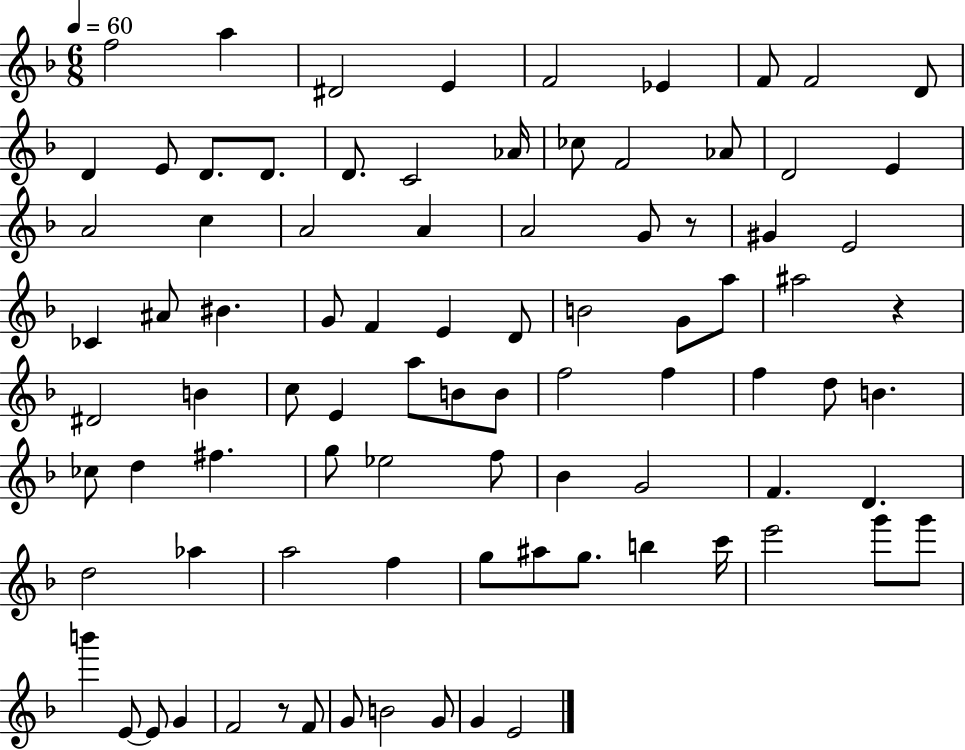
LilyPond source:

{
  \clef treble
  \numericTimeSignature
  \time 6/8
  \key f \major
  \tempo 4 = 60
  f''2 a''4 | dis'2 e'4 | f'2 ees'4 | f'8 f'2 d'8 | \break d'4 e'8 d'8. d'8. | d'8. c'2 aes'16 | ces''8 f'2 aes'8 | d'2 e'4 | \break a'2 c''4 | a'2 a'4 | a'2 g'8 r8 | gis'4 e'2 | \break ces'4 ais'8 bis'4. | g'8 f'4 e'4 d'8 | b'2 g'8 a''8 | ais''2 r4 | \break dis'2 b'4 | c''8 e'4 a''8 b'8 b'8 | f''2 f''4 | f''4 d''8 b'4. | \break ces''8 d''4 fis''4. | g''8 ees''2 f''8 | bes'4 g'2 | f'4. d'4. | \break d''2 aes''4 | a''2 f''4 | g''8 ais''8 g''8. b''4 c'''16 | e'''2 g'''8 g'''8 | \break b'''4 e'8~ e'8 g'4 | f'2 r8 f'8 | g'8 b'2 g'8 | g'4 e'2 | \break \bar "|."
}